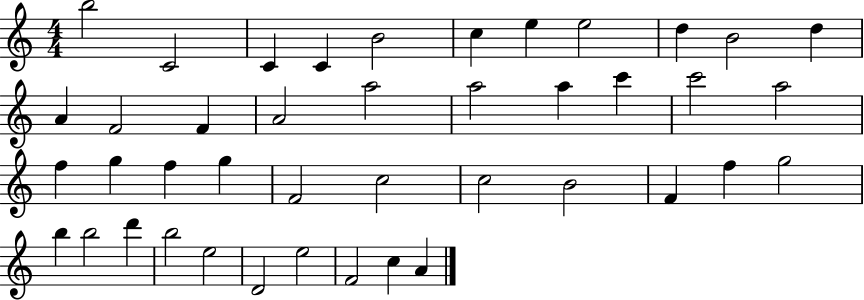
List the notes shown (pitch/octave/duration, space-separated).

B5/h C4/h C4/q C4/q B4/h C5/q E5/q E5/h D5/q B4/h D5/q A4/q F4/h F4/q A4/h A5/h A5/h A5/q C6/q C6/h A5/h F5/q G5/q F5/q G5/q F4/h C5/h C5/h B4/h F4/q F5/q G5/h B5/q B5/h D6/q B5/h E5/h D4/h E5/h F4/h C5/q A4/q